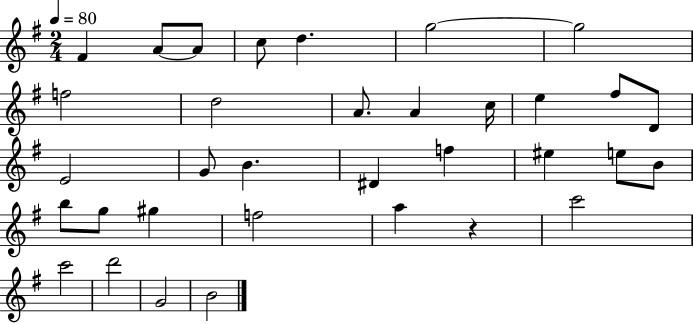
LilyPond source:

{
  \clef treble
  \numericTimeSignature
  \time 2/4
  \key g \major
  \tempo 4 = 80
  fis'4 a'8~ a'8 | c''8 d''4. | g''2~ | g''2 | \break f''2 | d''2 | a'8. a'4 c''16 | e''4 fis''8 d'8 | \break e'2 | g'8 b'4. | dis'4 f''4 | eis''4 e''8 b'8 | \break b''8 g''8 gis''4 | f''2 | a''4 r4 | c'''2 | \break c'''2 | d'''2 | g'2 | b'2 | \break \bar "|."
}